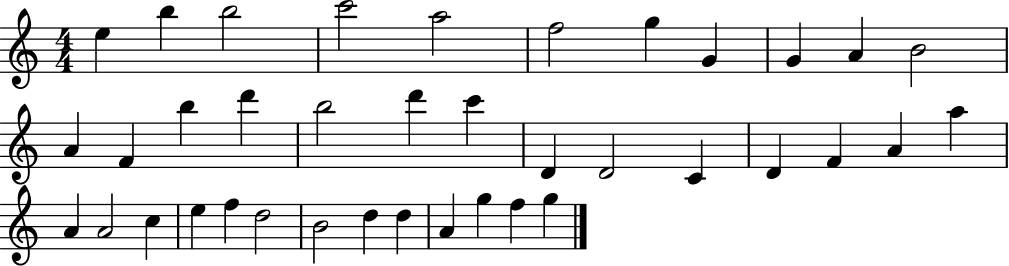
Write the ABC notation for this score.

X:1
T:
M:4/4
L:1/8
K:C
e2 b2 b4 | c'4 a4 | f4 g2 G2 | G2 A2 B4 |
A2 F2 b2 d'2 | b4 d'2 c'2 | D2 D4 C2 | D2 F2 A2 a2 |
A2 A4 c2 | e2 f2 d4 | B4 d2 d2 | A2 g2 f2 g2 |]